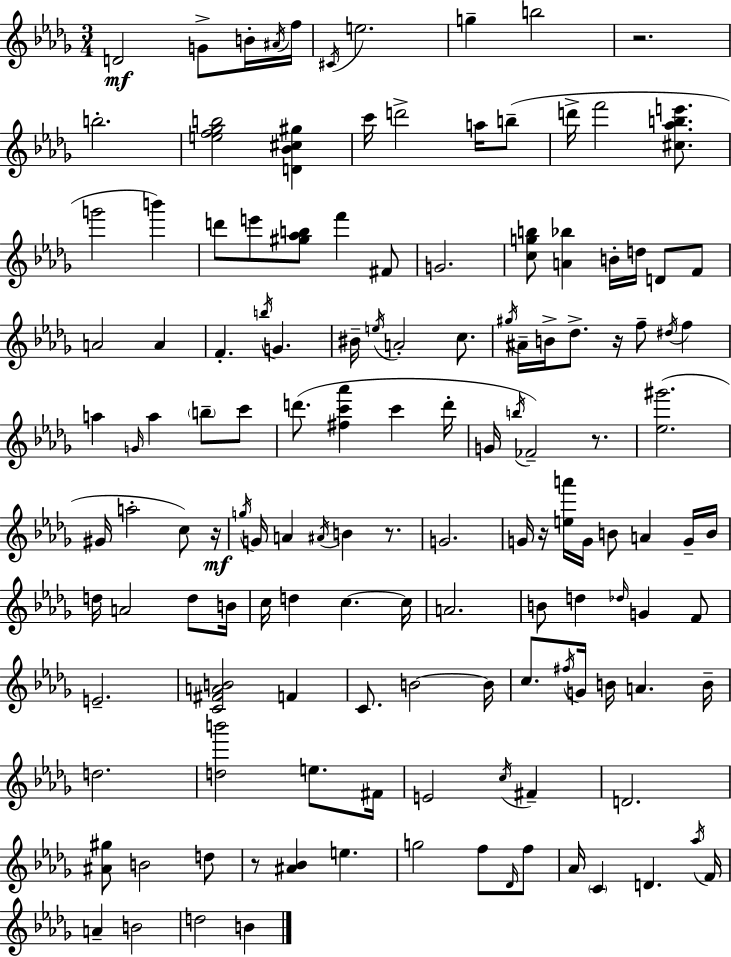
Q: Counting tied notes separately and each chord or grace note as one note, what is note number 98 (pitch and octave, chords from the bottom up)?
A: B4